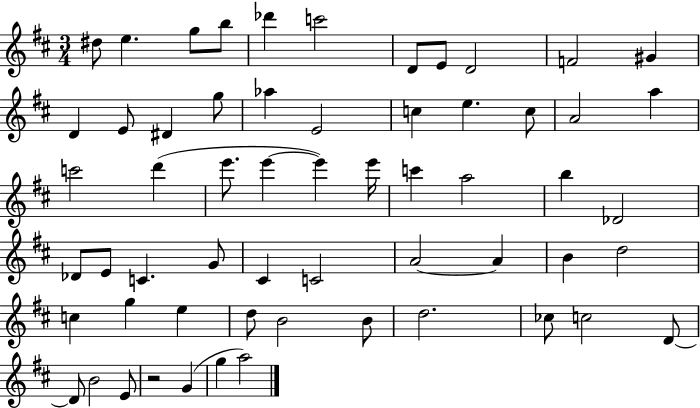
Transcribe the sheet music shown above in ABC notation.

X:1
T:
M:3/4
L:1/8
K:D
^d e3 g b | _d'2 =c'4 | D E D4 | =F4 ^G2 |
D2 E ^D2 g | _a2 E4 | =c2 e3 =c | A4 a2 |
=c'4 (d'2 | e'3/2 e'2- e'2) e'/2 | =c'2 a4 | b2 _D4 |
_D E =C3 G | C2 =C4 | A4- A2 | B2 d4 |
=c2 g2 e2 | d B4 B | d6 | _c =c4 D- |
D B4 E | z4 (G2 | g2 a4) |]